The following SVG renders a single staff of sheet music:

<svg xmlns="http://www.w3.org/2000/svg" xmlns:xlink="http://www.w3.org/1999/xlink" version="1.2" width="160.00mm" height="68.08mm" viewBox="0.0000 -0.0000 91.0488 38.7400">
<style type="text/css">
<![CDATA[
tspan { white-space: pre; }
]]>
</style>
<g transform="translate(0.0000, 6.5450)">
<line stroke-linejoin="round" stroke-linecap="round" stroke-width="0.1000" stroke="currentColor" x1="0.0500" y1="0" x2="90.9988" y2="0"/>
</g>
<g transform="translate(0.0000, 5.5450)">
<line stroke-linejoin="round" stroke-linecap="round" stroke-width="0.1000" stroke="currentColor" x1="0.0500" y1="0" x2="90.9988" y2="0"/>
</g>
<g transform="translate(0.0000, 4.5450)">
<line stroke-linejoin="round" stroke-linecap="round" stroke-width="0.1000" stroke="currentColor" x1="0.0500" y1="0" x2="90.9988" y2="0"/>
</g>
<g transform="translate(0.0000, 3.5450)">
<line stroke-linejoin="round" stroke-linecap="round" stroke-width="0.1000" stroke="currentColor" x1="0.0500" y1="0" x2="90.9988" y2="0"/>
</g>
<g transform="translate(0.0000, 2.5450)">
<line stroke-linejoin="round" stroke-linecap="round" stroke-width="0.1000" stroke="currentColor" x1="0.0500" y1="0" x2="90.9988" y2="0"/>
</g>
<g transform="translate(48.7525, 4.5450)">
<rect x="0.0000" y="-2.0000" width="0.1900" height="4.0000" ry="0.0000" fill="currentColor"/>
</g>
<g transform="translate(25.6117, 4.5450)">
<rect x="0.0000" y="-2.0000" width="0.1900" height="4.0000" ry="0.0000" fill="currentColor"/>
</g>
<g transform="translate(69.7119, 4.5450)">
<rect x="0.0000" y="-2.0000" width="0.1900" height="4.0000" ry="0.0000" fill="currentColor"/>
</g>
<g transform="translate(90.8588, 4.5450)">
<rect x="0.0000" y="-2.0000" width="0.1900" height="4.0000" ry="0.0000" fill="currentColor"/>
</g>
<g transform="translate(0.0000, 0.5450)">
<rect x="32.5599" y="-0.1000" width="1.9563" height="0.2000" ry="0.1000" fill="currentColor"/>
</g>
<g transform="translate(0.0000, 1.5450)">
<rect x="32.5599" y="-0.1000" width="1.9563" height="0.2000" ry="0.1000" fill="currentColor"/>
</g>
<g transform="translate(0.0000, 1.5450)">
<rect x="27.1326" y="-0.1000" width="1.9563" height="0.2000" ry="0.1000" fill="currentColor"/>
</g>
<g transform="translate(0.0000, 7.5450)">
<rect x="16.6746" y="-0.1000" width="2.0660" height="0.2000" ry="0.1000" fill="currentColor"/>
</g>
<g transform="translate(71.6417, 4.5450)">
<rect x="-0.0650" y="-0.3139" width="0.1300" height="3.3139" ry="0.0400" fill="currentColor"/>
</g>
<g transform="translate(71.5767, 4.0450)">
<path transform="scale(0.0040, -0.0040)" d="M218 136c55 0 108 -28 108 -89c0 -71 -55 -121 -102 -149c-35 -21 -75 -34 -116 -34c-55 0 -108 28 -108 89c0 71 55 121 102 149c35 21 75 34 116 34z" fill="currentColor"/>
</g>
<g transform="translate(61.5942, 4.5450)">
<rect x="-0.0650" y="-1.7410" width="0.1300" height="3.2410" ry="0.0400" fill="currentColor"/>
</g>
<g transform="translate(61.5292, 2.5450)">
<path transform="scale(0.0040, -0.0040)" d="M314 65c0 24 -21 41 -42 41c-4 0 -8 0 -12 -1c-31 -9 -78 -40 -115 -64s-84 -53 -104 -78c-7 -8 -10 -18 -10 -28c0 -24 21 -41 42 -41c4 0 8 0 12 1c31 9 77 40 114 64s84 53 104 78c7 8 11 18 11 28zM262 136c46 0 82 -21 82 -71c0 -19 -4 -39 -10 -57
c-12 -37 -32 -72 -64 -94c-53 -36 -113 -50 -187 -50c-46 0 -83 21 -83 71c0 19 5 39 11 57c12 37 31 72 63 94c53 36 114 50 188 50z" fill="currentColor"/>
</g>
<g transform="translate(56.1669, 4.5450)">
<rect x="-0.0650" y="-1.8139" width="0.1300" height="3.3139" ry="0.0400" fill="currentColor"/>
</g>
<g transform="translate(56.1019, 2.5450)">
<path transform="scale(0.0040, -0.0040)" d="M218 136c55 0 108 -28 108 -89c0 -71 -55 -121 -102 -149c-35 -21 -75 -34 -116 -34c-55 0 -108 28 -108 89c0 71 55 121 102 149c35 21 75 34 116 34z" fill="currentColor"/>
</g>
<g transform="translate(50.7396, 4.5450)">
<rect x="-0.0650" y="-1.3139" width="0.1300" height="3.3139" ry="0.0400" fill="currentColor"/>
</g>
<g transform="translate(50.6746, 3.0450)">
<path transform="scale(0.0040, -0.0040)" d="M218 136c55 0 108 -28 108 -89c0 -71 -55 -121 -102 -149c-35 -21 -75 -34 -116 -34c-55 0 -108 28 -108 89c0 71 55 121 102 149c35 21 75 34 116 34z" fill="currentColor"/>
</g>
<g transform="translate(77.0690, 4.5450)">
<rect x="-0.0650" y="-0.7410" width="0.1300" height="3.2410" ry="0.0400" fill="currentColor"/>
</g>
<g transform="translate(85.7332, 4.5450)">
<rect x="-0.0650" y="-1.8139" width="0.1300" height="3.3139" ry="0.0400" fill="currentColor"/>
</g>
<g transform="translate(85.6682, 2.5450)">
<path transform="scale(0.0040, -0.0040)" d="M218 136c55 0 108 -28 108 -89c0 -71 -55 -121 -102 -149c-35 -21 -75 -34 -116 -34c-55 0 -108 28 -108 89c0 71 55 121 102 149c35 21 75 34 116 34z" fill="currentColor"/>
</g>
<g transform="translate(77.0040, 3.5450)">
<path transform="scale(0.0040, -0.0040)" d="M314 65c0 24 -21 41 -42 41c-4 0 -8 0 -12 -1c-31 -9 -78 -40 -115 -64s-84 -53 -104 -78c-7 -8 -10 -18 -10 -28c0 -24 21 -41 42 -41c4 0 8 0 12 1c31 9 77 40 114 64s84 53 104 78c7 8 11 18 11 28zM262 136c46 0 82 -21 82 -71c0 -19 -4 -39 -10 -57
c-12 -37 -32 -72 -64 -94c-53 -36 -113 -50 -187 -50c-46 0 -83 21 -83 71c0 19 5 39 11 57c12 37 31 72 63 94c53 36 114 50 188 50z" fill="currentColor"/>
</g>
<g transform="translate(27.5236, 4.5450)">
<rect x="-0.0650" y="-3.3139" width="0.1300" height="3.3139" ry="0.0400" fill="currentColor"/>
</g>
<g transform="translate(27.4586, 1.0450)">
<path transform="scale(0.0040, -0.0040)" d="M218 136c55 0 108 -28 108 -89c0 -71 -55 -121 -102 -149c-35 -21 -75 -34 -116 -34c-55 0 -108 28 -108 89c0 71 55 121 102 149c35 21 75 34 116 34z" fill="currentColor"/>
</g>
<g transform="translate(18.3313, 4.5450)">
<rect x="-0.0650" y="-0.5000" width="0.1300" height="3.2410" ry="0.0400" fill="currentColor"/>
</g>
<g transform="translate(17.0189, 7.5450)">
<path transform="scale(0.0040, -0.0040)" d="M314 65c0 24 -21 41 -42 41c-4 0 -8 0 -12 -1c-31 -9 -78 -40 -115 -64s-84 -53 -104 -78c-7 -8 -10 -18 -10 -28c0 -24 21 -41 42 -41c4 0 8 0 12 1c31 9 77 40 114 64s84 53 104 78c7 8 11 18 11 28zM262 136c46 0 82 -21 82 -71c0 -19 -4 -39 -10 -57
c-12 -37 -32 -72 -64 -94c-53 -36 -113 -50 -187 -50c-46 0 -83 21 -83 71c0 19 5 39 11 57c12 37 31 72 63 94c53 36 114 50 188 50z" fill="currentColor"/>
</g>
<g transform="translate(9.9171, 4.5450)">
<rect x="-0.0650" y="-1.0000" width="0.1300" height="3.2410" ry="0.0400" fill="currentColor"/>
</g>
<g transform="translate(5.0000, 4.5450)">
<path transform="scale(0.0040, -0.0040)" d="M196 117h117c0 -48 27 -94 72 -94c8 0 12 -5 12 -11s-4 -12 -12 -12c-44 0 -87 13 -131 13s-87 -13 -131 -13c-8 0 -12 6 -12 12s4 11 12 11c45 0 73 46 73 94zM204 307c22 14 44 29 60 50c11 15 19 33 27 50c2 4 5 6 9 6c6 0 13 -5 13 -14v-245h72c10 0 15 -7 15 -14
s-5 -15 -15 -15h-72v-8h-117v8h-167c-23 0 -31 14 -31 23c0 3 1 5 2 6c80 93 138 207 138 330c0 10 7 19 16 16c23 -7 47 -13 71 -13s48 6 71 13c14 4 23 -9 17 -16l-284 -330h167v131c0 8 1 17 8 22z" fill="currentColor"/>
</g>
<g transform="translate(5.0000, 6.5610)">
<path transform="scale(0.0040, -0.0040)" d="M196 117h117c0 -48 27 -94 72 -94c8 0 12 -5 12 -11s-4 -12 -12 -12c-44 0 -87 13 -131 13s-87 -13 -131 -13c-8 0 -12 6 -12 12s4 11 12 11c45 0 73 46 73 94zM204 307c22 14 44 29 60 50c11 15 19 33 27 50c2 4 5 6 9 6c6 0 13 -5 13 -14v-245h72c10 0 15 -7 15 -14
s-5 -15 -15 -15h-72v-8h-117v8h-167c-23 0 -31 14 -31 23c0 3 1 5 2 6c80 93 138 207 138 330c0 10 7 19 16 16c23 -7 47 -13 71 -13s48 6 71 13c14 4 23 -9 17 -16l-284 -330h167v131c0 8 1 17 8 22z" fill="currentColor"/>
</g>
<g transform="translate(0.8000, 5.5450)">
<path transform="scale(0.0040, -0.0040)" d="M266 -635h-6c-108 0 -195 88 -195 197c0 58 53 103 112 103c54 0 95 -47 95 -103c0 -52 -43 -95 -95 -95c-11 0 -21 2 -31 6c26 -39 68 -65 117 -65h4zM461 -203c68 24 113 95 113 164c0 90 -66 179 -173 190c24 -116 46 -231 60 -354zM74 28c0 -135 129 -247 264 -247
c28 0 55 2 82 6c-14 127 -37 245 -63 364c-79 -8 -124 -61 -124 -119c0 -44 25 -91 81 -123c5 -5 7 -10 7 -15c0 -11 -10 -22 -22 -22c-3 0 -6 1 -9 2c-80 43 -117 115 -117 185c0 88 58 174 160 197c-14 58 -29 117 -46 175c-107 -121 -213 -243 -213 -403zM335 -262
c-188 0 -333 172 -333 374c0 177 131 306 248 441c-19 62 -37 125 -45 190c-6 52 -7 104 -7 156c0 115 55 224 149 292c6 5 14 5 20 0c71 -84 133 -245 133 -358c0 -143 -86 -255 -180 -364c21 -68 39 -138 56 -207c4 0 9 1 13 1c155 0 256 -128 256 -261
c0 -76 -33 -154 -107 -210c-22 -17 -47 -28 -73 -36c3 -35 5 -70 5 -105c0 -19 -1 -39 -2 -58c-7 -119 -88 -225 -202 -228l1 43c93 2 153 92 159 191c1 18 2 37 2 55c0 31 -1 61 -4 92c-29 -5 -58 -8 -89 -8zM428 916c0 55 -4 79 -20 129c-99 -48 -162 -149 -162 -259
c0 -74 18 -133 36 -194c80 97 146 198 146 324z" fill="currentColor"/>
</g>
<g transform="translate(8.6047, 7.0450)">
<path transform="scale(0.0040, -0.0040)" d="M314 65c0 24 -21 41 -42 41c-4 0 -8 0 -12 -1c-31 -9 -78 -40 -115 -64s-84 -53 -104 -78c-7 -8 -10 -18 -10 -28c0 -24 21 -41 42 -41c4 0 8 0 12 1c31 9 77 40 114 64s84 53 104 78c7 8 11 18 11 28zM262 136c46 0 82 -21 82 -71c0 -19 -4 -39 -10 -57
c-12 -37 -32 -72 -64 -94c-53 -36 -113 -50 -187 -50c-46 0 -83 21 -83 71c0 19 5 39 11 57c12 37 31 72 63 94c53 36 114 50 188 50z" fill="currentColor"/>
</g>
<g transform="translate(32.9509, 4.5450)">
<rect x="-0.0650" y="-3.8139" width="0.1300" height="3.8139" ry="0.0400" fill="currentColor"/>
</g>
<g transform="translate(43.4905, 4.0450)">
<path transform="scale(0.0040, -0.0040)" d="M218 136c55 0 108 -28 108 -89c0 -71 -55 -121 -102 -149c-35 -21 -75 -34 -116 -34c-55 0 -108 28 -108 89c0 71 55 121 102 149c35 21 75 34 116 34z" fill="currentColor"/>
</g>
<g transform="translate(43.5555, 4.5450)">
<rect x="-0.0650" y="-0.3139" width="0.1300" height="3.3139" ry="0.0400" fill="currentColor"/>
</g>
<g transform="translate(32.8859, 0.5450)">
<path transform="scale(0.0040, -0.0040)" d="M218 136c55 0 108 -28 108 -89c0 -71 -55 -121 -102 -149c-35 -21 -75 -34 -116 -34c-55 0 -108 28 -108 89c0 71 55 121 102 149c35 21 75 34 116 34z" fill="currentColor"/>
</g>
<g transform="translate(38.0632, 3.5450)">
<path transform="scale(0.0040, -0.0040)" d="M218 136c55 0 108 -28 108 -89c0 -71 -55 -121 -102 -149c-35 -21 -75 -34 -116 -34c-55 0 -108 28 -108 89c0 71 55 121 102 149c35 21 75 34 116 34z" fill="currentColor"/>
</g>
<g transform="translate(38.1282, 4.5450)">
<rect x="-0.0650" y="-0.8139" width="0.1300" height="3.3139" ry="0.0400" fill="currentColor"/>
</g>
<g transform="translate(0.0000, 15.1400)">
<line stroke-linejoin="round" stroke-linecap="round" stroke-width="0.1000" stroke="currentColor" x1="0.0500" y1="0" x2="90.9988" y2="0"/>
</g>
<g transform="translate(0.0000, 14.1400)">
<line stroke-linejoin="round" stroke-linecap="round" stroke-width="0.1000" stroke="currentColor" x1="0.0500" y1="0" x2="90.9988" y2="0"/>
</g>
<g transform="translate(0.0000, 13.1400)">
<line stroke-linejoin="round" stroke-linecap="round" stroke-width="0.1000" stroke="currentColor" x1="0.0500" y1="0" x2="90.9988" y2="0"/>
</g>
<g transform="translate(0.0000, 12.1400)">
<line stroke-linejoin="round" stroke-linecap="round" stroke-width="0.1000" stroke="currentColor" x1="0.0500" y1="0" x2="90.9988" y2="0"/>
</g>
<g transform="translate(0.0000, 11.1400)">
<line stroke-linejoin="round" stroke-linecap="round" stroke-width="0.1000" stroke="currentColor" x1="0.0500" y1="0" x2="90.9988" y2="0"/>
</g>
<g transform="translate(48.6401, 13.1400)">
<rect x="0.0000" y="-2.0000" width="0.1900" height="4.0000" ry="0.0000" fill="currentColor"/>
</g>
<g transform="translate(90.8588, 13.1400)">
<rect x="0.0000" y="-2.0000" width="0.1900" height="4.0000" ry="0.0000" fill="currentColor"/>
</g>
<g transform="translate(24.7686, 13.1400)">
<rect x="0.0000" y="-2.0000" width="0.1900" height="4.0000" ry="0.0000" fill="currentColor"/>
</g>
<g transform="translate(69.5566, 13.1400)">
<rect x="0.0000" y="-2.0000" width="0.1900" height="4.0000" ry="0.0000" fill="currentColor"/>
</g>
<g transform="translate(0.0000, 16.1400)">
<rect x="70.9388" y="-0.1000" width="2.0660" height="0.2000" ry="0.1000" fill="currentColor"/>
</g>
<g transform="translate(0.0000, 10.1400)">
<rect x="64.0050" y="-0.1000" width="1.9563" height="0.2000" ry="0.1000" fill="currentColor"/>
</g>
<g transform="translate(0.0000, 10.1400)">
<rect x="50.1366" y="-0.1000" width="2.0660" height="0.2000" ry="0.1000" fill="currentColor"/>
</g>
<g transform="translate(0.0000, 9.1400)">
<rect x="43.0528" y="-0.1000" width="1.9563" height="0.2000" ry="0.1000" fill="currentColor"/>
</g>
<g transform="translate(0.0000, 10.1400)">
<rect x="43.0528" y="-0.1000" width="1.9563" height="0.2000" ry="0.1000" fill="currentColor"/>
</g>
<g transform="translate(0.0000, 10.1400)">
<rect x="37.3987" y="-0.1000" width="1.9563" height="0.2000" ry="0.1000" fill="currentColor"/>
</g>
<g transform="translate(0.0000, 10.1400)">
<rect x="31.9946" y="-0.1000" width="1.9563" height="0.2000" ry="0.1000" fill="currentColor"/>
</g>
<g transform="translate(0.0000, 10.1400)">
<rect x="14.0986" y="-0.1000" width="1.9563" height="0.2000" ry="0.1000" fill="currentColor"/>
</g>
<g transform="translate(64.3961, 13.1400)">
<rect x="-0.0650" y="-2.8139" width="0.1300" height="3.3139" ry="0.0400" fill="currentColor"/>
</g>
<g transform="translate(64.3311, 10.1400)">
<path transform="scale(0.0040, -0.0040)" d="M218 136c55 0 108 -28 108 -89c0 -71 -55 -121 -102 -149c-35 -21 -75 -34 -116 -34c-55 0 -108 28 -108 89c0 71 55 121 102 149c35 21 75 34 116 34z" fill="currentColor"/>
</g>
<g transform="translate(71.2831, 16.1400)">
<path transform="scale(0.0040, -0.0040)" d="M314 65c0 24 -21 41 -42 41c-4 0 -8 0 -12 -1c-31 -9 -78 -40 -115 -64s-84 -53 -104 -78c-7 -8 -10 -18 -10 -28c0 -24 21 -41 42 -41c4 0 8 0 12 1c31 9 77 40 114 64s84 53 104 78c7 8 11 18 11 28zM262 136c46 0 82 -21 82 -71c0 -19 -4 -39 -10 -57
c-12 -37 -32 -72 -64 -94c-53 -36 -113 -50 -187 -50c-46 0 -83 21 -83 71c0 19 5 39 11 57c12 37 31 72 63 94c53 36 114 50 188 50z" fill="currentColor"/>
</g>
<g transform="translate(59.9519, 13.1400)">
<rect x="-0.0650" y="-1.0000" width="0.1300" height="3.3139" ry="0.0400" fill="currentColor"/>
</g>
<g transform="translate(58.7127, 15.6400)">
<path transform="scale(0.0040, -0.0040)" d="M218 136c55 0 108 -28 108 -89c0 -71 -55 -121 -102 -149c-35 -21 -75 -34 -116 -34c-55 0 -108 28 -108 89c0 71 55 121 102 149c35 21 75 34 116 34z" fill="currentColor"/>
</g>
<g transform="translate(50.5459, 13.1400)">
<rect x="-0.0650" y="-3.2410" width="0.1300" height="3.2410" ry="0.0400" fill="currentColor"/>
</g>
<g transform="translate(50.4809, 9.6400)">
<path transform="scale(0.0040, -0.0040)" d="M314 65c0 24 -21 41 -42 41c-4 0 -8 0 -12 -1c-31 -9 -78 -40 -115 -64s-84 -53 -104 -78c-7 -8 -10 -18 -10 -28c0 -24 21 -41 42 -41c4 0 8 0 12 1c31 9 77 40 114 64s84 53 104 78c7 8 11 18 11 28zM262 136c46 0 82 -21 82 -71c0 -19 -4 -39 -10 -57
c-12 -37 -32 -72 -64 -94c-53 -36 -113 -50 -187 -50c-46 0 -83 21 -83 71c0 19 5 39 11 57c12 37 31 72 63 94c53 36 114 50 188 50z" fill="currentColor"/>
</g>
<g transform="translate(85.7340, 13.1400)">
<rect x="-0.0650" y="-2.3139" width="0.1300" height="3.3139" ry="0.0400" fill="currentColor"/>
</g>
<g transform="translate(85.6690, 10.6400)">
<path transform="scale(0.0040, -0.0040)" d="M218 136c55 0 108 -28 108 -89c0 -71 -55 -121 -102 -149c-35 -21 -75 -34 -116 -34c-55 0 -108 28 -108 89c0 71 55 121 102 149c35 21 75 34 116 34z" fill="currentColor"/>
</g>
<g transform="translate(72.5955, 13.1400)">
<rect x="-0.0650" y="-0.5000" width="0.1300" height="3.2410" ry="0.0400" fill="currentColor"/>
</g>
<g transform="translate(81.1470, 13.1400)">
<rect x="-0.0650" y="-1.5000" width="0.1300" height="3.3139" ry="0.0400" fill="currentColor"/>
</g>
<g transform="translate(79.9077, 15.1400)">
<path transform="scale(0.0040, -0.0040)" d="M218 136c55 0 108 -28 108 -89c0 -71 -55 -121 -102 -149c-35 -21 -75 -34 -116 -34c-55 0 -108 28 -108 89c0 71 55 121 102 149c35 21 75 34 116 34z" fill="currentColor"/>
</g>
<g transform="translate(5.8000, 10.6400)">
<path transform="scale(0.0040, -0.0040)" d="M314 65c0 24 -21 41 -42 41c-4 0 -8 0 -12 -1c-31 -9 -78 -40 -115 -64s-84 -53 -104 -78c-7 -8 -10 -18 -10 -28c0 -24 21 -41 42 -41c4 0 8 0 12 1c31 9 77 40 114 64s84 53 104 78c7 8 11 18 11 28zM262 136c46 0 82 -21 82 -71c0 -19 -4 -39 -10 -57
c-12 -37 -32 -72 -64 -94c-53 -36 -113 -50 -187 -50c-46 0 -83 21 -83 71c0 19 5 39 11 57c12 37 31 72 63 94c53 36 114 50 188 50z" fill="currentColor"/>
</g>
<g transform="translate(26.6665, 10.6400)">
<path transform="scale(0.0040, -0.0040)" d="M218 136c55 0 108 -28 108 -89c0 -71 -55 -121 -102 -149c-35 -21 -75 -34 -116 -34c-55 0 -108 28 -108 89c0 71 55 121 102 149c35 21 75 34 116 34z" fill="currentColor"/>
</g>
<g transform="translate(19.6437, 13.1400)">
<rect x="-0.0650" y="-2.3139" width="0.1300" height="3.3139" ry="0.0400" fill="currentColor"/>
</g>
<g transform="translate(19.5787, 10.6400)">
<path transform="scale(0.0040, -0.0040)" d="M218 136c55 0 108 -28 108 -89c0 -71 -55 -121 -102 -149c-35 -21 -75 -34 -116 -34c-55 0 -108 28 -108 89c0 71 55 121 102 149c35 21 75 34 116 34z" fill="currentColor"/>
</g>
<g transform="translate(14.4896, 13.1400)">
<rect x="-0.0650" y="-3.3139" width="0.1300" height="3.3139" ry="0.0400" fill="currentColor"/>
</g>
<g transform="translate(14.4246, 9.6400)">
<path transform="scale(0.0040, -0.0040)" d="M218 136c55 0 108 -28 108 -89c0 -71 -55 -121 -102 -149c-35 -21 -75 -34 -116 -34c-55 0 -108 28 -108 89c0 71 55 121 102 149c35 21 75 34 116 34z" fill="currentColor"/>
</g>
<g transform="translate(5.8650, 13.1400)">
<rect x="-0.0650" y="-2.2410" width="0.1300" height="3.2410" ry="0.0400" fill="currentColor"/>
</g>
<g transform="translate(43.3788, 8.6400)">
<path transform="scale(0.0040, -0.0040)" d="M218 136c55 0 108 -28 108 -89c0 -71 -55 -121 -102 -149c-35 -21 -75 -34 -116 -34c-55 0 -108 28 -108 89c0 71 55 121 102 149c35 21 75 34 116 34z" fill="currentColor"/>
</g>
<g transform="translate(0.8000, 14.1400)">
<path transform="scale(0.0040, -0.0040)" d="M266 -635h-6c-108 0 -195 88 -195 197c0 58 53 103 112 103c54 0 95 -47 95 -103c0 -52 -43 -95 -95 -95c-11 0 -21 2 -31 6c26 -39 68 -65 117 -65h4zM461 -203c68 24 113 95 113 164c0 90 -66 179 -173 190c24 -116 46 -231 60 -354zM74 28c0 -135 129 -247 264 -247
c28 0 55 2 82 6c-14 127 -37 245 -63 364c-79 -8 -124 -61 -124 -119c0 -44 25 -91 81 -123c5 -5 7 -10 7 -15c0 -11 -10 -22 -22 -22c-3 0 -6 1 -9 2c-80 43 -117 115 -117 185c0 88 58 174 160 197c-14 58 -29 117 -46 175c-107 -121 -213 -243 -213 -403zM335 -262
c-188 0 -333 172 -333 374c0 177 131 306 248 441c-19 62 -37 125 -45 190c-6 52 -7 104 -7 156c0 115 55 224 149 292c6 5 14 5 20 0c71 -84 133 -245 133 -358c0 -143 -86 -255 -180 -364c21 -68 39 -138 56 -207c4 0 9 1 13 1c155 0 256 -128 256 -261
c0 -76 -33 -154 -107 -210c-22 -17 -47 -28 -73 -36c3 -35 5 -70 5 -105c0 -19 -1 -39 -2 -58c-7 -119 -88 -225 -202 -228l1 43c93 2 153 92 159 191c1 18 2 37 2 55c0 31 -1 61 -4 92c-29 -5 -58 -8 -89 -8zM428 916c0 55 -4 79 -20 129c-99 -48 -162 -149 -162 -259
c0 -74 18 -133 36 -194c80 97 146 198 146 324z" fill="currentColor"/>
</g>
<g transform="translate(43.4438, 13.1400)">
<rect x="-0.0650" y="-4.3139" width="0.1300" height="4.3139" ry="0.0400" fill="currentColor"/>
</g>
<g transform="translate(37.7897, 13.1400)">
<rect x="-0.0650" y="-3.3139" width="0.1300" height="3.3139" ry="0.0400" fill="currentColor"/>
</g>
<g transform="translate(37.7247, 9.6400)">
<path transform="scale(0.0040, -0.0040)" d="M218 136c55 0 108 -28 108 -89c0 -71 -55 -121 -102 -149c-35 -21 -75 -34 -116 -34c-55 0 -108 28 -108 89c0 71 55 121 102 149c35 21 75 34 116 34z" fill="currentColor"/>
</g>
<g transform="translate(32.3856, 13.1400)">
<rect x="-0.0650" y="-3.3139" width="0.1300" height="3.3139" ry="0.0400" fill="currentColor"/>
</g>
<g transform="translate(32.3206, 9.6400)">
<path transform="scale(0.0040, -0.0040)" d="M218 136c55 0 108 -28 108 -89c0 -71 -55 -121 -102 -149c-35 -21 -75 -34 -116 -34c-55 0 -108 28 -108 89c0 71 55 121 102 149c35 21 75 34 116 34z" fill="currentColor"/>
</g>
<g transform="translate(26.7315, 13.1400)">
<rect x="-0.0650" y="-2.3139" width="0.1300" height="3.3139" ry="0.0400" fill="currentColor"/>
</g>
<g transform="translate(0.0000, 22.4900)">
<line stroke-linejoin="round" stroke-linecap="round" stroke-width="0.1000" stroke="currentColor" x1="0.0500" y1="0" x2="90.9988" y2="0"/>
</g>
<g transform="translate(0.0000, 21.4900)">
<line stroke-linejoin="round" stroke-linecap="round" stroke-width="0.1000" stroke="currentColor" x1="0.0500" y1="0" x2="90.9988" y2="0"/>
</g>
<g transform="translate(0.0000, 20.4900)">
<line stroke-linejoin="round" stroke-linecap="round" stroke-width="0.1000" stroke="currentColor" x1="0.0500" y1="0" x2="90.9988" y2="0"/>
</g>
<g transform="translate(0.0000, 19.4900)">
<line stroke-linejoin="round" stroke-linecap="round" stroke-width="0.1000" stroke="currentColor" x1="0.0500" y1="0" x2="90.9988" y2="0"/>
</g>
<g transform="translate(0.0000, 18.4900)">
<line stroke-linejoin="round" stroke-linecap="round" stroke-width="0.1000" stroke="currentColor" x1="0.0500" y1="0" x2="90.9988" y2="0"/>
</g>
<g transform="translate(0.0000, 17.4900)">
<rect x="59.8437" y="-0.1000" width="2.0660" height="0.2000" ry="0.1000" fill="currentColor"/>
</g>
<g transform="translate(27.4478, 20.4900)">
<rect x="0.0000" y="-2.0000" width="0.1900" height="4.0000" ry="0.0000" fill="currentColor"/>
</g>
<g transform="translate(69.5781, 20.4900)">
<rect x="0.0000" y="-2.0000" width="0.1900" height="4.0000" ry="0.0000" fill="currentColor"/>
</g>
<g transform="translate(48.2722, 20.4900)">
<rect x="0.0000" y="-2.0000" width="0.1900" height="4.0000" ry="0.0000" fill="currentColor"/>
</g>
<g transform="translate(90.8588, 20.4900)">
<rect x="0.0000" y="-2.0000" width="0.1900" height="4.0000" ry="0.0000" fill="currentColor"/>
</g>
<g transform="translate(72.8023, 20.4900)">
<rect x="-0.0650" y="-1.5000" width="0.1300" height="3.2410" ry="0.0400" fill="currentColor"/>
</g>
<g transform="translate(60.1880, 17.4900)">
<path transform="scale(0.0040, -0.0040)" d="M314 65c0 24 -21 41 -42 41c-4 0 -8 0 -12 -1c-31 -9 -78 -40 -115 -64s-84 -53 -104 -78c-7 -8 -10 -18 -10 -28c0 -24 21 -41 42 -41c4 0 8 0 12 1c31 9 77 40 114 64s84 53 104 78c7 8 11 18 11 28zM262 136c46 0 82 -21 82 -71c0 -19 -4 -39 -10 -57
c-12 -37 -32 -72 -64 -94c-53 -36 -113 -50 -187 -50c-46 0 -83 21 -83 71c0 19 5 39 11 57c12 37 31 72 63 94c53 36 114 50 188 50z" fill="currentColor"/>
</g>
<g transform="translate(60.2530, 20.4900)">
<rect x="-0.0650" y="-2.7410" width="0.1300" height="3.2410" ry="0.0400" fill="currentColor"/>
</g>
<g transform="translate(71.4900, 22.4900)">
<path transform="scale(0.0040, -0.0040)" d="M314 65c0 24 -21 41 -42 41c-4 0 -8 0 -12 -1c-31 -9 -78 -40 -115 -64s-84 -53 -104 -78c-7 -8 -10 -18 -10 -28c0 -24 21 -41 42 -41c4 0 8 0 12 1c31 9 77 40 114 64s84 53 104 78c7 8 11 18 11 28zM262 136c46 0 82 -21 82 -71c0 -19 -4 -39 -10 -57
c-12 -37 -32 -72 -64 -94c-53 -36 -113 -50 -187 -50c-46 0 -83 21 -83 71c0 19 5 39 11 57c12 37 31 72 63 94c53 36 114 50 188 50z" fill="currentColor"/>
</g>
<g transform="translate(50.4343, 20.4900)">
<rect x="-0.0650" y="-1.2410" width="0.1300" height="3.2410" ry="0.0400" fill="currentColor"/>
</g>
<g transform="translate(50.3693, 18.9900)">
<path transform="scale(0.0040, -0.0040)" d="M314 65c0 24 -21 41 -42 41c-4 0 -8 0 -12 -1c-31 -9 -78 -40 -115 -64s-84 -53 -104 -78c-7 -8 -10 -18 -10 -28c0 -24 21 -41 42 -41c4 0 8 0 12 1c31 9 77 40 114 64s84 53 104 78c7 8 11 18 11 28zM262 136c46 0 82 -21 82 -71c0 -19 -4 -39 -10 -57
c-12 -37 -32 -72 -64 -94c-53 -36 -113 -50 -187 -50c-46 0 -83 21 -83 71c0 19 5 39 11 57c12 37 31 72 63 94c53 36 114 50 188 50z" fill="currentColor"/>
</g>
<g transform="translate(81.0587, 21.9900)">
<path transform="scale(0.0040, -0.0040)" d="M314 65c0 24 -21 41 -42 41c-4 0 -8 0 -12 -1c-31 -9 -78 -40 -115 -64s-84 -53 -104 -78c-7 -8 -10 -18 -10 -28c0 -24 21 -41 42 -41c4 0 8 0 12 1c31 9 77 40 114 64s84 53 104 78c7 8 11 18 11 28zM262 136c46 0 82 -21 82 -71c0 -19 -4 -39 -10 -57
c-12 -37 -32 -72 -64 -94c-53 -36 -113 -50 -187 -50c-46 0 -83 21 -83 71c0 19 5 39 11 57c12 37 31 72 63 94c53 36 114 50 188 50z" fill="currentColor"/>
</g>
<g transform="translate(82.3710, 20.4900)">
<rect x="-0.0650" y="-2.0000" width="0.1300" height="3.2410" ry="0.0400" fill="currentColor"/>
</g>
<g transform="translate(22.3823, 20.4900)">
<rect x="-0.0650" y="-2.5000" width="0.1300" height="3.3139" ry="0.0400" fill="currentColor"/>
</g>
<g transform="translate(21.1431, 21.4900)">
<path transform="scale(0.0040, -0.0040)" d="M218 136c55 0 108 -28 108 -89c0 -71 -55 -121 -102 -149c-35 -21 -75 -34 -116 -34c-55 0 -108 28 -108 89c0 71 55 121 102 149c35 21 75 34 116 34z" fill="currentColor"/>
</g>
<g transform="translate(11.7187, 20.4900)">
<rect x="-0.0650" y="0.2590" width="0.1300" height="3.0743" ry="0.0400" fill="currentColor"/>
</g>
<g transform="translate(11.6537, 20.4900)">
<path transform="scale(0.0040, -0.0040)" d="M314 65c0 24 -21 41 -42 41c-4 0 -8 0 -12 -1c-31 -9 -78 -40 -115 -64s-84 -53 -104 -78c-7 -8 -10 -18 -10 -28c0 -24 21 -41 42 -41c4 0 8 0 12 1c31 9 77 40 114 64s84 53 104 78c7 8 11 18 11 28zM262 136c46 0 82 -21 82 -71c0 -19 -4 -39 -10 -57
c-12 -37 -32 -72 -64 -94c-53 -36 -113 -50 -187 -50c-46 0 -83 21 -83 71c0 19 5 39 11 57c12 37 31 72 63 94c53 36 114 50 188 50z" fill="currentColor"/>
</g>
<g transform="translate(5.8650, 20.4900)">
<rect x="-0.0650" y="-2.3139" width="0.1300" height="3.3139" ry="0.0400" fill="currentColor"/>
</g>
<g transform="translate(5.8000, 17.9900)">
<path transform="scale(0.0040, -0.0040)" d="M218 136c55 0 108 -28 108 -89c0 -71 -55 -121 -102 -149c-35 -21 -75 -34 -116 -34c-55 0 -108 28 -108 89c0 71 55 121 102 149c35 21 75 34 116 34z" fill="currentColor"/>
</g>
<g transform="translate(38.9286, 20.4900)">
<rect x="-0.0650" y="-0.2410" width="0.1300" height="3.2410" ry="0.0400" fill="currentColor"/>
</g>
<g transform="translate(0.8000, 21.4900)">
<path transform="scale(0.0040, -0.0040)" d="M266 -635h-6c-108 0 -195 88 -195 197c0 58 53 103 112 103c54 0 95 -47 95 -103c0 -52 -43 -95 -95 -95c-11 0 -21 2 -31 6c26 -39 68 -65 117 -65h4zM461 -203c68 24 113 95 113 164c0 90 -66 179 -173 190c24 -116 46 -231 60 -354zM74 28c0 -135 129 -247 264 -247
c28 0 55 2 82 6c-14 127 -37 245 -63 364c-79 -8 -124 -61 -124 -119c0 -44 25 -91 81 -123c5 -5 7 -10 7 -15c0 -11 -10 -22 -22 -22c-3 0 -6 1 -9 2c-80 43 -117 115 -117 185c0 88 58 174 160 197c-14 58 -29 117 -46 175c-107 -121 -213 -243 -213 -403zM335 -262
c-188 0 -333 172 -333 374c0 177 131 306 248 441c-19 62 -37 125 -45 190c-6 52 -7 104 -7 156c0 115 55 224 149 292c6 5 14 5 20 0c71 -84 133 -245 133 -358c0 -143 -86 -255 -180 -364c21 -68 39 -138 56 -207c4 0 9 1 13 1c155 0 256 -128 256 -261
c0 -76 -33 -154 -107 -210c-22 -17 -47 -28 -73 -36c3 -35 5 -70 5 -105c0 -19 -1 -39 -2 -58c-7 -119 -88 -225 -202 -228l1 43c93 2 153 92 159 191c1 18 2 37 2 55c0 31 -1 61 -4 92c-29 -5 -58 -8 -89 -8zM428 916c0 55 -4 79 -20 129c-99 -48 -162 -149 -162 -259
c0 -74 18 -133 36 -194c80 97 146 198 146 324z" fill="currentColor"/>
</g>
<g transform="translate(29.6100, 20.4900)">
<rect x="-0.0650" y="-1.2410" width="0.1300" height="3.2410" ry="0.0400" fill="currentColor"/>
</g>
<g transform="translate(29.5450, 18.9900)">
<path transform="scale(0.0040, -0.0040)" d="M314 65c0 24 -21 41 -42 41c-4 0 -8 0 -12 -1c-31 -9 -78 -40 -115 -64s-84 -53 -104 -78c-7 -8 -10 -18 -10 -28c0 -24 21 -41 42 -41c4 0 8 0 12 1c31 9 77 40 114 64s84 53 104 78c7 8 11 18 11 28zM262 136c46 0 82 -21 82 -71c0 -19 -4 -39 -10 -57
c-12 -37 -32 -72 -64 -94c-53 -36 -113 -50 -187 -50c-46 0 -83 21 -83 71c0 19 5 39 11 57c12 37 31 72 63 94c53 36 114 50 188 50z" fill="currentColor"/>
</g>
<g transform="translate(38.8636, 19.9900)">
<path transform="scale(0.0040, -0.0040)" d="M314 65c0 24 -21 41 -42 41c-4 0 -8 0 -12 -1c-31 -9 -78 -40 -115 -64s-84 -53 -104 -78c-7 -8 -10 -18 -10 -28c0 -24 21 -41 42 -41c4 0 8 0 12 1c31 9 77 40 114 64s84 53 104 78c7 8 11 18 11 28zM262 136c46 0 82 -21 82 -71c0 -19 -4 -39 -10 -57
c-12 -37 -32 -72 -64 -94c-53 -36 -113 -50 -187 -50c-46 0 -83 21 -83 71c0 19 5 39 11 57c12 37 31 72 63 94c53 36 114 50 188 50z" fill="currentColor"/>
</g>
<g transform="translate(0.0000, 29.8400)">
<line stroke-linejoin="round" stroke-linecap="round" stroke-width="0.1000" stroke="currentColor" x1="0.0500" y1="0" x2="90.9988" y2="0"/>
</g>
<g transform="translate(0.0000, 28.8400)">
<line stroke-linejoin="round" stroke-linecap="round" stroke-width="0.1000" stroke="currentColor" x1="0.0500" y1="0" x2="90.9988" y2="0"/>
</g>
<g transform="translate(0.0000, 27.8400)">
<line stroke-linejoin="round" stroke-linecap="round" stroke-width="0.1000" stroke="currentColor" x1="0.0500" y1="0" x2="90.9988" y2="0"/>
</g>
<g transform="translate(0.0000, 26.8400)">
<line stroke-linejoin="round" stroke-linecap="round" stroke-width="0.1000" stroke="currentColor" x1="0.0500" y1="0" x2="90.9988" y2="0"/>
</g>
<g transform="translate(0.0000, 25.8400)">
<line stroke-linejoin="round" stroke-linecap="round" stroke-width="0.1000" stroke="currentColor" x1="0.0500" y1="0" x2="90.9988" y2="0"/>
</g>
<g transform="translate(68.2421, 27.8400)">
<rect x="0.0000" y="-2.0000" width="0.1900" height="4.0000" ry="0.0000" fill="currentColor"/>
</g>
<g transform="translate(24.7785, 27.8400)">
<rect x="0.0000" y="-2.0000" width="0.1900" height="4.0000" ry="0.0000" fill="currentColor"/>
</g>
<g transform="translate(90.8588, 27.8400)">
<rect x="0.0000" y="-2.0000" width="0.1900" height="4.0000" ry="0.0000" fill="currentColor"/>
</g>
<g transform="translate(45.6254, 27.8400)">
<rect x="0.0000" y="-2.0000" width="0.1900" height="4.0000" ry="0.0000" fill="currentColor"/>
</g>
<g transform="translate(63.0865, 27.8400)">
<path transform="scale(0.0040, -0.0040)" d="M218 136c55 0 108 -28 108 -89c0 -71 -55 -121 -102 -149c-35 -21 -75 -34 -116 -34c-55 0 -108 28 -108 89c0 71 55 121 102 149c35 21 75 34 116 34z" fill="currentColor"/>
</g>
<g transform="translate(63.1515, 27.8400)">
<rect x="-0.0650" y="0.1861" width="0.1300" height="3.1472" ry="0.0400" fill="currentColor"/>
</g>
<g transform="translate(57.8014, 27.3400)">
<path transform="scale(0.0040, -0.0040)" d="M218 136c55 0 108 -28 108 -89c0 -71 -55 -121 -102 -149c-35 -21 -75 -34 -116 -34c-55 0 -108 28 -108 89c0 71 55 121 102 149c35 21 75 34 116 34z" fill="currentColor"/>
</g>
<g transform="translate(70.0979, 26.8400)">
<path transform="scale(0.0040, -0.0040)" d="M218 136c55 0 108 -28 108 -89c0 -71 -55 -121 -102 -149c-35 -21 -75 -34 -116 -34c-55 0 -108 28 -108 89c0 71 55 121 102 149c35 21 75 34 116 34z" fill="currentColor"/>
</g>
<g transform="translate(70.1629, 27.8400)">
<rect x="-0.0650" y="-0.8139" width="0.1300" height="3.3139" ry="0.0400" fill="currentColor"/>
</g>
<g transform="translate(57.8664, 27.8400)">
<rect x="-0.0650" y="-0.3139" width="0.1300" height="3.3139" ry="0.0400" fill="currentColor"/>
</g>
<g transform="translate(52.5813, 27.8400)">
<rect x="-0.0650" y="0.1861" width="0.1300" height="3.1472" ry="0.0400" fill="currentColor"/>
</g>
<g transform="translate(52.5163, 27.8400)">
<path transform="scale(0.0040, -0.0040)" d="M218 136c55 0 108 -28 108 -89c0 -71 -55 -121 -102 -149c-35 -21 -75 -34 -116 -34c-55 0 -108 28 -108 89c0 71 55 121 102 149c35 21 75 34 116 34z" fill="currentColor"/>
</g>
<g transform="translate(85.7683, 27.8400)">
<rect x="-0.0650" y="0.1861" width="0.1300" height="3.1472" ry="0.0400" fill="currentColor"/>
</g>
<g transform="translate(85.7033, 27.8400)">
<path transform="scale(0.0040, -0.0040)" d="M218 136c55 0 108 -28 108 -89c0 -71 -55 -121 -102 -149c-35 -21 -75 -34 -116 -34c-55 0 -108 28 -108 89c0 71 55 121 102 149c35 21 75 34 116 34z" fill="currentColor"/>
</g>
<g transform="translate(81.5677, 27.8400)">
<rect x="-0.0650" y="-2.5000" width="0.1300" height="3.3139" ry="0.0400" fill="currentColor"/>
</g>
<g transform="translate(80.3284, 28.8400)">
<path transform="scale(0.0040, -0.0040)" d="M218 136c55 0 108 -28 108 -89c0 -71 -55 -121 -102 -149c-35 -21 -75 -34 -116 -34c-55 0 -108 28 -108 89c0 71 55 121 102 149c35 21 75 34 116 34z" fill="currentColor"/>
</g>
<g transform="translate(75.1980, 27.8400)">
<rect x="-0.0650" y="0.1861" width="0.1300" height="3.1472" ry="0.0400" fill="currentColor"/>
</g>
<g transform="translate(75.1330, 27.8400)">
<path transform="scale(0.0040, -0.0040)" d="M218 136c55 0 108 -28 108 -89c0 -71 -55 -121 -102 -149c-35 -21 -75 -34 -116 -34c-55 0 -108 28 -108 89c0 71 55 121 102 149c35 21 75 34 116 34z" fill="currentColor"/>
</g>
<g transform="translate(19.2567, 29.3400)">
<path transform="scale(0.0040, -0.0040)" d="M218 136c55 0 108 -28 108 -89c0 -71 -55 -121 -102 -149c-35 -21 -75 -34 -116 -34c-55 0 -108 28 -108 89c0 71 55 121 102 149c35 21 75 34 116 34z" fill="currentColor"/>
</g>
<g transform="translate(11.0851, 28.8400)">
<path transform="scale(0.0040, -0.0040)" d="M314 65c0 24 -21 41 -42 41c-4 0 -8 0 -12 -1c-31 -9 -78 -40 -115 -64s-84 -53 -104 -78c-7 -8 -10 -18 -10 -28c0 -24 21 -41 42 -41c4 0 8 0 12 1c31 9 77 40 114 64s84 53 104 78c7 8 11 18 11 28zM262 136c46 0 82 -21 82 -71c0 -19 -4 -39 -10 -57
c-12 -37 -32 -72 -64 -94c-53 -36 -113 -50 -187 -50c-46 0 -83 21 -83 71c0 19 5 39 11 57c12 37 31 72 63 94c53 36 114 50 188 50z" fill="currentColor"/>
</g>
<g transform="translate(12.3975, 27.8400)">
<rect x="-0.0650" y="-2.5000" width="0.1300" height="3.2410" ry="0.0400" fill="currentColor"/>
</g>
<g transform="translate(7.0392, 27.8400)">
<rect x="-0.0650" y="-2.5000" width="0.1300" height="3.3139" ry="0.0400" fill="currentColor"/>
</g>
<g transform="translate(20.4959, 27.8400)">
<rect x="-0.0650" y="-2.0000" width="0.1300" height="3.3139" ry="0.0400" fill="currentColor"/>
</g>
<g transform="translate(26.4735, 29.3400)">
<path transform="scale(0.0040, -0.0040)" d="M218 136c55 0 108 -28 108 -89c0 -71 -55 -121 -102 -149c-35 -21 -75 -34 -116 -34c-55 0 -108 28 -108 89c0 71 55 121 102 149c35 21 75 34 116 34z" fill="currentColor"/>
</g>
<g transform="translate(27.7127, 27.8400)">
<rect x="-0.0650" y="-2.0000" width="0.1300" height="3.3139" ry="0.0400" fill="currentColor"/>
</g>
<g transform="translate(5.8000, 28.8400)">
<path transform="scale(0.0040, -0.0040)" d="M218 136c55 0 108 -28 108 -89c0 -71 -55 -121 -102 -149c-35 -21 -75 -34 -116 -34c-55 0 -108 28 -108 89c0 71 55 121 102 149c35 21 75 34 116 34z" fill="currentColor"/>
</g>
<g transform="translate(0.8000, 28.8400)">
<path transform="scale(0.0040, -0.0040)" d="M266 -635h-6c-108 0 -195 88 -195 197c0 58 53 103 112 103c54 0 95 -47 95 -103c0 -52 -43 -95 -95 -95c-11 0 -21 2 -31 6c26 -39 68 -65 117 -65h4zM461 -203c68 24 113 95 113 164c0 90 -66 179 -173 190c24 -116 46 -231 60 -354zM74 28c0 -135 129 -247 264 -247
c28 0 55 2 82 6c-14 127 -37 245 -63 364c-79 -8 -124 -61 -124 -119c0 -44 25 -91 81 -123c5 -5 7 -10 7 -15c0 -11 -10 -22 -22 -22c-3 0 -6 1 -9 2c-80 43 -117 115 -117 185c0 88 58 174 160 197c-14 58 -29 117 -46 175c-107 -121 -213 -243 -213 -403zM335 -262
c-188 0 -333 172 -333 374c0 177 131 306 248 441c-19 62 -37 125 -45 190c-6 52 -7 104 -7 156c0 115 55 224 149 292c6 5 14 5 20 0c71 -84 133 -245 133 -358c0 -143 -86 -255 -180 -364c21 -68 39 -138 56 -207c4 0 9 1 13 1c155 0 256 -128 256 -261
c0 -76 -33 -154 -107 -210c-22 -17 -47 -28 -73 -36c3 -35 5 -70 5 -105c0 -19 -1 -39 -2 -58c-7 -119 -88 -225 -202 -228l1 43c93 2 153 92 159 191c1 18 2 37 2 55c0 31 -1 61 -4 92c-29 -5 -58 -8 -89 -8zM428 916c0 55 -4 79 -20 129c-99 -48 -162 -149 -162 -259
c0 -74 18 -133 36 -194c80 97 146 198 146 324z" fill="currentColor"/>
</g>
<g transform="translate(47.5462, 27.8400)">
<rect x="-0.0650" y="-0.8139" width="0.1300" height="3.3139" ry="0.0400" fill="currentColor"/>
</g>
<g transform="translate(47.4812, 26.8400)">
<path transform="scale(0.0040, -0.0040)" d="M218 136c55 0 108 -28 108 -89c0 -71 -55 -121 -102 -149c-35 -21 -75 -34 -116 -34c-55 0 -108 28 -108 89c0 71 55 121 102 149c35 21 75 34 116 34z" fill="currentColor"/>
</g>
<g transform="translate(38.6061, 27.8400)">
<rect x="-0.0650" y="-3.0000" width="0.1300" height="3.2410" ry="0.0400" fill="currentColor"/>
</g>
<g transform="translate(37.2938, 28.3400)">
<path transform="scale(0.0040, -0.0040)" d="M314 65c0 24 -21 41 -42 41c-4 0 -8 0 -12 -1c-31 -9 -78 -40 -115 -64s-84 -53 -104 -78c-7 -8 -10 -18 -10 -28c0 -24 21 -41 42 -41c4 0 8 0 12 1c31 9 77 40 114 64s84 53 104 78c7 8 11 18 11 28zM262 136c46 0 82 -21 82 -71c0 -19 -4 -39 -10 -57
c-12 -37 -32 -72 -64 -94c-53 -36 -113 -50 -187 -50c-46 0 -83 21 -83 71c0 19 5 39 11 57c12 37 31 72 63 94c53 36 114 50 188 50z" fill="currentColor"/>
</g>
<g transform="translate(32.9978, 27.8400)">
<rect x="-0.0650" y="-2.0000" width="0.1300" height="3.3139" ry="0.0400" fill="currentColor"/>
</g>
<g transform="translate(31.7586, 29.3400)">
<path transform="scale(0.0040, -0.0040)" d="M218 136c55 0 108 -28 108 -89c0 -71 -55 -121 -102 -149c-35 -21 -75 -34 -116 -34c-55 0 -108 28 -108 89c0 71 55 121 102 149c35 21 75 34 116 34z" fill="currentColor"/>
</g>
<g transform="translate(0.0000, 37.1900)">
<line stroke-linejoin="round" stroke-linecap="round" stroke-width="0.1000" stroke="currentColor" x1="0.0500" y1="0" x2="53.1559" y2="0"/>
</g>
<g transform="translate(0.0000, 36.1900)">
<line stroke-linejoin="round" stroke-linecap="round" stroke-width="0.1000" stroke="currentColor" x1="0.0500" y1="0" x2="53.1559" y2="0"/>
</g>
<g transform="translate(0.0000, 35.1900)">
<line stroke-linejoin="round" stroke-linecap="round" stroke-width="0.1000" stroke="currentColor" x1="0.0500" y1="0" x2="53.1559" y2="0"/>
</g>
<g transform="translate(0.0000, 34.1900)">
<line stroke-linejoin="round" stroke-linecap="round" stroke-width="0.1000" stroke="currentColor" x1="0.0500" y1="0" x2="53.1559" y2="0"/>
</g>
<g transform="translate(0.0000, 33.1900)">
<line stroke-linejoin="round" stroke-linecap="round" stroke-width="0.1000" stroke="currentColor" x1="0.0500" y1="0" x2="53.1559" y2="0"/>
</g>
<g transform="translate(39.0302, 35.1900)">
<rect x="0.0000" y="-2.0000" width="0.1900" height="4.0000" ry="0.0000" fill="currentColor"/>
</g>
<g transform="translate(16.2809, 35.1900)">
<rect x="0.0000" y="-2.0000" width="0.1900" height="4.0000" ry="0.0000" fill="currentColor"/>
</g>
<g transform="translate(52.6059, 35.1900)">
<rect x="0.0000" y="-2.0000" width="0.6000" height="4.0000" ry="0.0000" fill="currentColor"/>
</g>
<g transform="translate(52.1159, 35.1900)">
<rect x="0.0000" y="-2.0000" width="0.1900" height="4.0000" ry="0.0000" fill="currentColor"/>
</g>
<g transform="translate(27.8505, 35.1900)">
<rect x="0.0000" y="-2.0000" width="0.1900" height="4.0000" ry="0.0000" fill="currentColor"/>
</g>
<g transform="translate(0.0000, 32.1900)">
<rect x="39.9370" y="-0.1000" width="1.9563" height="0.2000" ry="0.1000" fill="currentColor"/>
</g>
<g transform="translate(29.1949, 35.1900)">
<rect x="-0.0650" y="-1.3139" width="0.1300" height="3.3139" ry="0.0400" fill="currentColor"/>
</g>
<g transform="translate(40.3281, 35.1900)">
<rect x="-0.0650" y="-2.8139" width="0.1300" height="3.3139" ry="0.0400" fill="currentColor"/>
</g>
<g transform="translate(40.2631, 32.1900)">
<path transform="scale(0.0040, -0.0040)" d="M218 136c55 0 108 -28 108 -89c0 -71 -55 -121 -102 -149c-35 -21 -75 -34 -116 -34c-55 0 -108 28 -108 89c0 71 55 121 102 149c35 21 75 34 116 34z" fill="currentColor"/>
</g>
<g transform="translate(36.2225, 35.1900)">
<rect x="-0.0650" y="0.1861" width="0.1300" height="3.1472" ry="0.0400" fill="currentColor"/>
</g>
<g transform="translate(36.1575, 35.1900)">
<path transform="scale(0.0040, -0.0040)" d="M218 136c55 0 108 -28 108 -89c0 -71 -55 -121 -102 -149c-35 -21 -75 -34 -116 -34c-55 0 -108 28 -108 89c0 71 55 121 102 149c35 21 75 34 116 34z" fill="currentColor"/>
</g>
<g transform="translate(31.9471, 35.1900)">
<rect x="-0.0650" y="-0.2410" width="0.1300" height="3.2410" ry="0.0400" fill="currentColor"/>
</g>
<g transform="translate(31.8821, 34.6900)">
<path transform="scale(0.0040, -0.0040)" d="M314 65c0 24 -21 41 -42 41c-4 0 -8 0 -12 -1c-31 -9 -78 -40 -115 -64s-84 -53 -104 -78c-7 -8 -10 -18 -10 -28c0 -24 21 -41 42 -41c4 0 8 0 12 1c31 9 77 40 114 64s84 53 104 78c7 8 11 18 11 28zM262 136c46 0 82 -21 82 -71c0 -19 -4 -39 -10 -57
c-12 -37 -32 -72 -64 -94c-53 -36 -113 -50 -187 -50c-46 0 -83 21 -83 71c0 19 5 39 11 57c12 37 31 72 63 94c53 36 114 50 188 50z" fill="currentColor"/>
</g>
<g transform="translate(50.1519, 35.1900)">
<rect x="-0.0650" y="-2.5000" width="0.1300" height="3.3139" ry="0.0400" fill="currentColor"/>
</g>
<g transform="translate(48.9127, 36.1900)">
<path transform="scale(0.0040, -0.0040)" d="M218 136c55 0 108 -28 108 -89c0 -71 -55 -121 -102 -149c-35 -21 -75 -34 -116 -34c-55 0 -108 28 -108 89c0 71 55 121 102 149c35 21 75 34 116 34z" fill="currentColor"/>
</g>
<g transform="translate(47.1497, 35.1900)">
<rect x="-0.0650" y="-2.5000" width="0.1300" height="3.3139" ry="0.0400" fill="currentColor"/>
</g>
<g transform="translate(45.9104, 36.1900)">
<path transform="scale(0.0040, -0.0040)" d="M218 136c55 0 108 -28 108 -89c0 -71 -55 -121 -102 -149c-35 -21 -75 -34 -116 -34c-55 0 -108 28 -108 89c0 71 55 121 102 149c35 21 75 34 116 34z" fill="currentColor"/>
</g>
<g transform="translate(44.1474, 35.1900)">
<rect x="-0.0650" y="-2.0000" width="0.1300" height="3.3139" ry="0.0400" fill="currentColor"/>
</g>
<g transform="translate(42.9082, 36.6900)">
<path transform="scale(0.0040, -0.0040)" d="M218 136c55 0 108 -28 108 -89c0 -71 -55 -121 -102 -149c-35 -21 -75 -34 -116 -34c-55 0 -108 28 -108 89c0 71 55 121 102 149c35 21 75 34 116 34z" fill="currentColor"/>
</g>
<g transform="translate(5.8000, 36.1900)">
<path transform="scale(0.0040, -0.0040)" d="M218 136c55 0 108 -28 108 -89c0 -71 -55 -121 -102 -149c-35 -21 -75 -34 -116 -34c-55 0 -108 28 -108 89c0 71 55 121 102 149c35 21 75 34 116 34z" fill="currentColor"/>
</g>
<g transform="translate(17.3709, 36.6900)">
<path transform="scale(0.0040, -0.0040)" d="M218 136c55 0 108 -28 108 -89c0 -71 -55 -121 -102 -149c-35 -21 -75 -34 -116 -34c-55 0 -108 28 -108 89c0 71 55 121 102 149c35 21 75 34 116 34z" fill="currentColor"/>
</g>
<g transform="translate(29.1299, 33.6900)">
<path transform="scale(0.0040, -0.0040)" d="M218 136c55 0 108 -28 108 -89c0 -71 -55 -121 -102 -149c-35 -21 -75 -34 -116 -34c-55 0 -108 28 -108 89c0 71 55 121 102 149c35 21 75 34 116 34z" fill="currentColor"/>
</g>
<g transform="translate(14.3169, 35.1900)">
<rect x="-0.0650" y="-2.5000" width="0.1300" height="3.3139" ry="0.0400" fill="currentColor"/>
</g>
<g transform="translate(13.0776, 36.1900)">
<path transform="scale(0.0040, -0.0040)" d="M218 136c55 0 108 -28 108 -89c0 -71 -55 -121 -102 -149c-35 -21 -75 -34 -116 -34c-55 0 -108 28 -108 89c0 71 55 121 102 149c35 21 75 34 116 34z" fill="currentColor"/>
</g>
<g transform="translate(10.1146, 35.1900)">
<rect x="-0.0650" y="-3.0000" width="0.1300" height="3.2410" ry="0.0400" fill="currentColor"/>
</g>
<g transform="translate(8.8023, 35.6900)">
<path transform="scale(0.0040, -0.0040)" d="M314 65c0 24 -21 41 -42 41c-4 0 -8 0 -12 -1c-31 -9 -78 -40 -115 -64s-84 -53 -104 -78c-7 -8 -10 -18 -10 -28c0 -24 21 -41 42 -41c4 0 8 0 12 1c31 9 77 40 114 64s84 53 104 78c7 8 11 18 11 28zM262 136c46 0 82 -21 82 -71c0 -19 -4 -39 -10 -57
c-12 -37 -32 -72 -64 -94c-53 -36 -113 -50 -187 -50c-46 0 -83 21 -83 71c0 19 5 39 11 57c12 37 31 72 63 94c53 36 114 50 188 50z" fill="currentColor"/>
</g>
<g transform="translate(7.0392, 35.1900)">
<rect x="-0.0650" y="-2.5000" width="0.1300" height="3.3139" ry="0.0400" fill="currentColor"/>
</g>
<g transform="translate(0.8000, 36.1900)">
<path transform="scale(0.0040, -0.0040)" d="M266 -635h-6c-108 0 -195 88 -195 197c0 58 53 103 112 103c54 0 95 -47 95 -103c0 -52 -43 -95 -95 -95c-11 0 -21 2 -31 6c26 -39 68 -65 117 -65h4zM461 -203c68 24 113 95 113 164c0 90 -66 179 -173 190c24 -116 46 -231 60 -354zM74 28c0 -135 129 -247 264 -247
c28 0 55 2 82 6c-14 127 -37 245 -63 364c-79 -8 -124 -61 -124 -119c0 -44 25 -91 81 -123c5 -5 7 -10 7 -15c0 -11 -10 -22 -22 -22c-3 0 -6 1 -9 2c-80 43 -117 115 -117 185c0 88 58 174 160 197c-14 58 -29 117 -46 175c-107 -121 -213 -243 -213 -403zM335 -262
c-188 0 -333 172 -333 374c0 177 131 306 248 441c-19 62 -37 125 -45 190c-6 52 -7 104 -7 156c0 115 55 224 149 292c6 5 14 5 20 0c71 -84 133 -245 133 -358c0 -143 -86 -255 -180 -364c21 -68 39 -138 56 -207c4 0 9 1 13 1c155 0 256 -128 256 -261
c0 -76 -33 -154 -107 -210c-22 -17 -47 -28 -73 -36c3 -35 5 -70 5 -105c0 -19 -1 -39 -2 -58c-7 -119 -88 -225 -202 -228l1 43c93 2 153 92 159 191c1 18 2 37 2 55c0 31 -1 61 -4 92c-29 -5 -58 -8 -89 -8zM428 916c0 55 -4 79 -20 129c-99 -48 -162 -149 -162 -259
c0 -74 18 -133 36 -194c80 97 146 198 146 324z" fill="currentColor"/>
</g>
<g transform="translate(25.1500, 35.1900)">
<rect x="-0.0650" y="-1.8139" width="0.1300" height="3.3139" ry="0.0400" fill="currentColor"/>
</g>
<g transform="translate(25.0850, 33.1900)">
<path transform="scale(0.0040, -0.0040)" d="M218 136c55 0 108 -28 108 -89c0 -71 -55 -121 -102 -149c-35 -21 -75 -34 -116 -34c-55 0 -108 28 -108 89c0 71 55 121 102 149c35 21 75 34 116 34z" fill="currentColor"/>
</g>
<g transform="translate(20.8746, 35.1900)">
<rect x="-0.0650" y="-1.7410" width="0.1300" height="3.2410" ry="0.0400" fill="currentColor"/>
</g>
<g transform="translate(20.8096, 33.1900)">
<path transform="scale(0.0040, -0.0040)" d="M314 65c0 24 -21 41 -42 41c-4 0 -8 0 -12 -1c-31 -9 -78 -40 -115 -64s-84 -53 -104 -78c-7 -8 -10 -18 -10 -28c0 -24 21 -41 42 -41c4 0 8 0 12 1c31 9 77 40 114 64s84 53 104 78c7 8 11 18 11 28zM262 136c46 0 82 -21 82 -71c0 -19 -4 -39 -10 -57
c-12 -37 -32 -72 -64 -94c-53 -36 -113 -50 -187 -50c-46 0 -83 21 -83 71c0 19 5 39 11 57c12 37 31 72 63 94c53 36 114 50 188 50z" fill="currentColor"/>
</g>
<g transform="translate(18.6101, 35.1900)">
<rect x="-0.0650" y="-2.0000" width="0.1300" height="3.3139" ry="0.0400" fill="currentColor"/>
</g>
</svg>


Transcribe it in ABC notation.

X:1
T:
M:4/4
L:1/8
K:C
D4 C4 | b2 c'2 d2 c2 | e2 f2 f4 | c2 d4 f2 |
g4 b2 g2 | g2 b2 b2 d'2 | b4 D2 a2 | C4 E2 g2 |
g2 B4 G2 | e4 c4 | e4 a4 | E4 F4 |
G2 G4 F2 | F2 F2 A4 | d2 B2 c2 B2 | d2 B2 G2 B2 |
G2 A4 G2 | F2 f4 f2 | e2 c4 B2 | a2 F2 G2 G2 |]